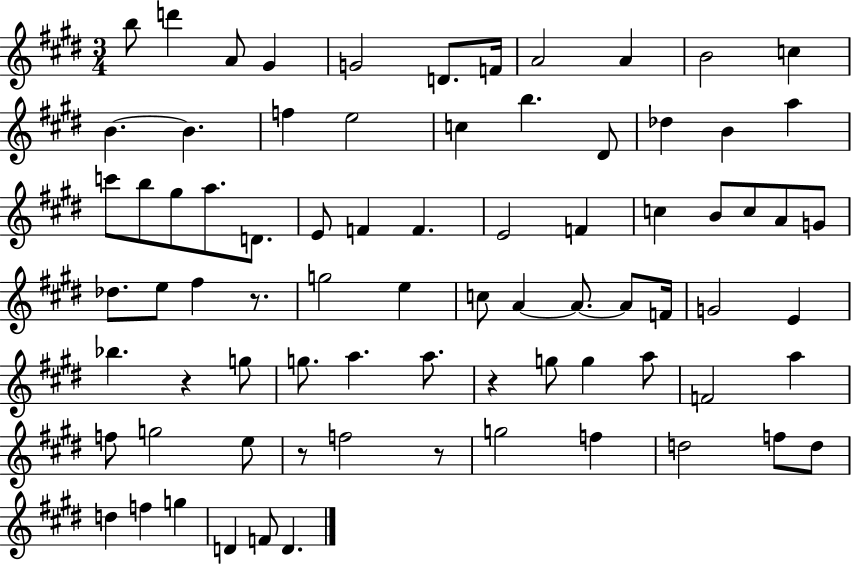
{
  \clef treble
  \numericTimeSignature
  \time 3/4
  \key e \major
  b''8 d'''4 a'8 gis'4 | g'2 d'8. f'16 | a'2 a'4 | b'2 c''4 | \break b'4.~ b'4. | f''4 e''2 | c''4 b''4. dis'8 | des''4 b'4 a''4 | \break c'''8 b''8 gis''8 a''8. d'8. | e'8 f'4 f'4. | e'2 f'4 | c''4 b'8 c''8 a'8 g'8 | \break des''8. e''8 fis''4 r8. | g''2 e''4 | c''8 a'4~ a'8.~ a'8 f'16 | g'2 e'4 | \break bes''4. r4 g''8 | g''8. a''4. a''8. | r4 g''8 g''4 a''8 | f'2 a''4 | \break f''8 g''2 e''8 | r8 f''2 r8 | g''2 f''4 | d''2 f''8 d''8 | \break d''4 f''4 g''4 | d'4 f'8 d'4. | \bar "|."
}